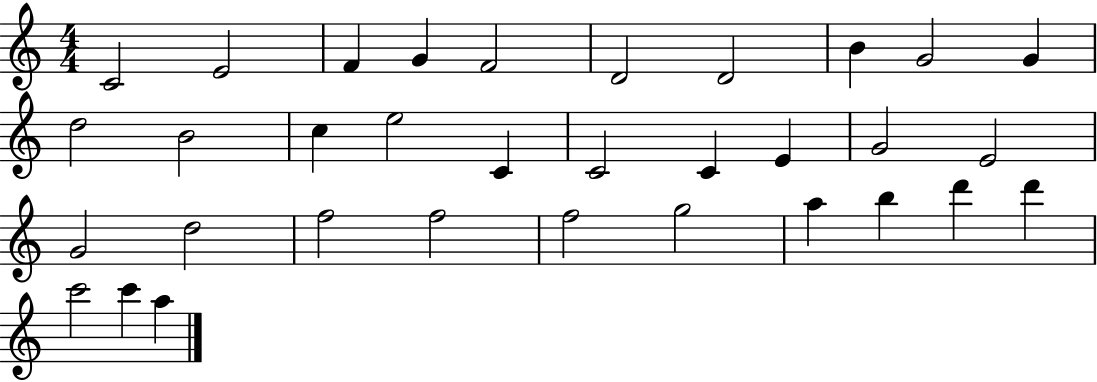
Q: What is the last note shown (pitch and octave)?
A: A5